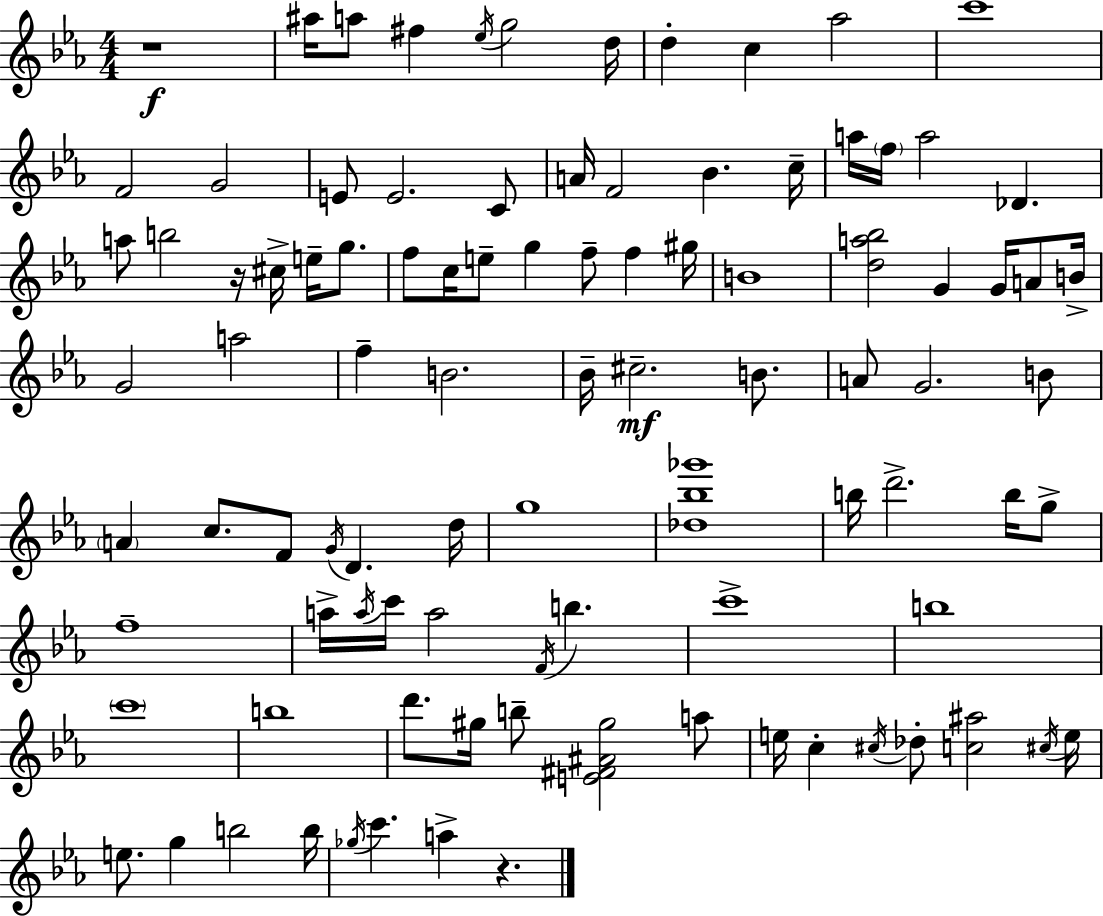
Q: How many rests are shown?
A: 3